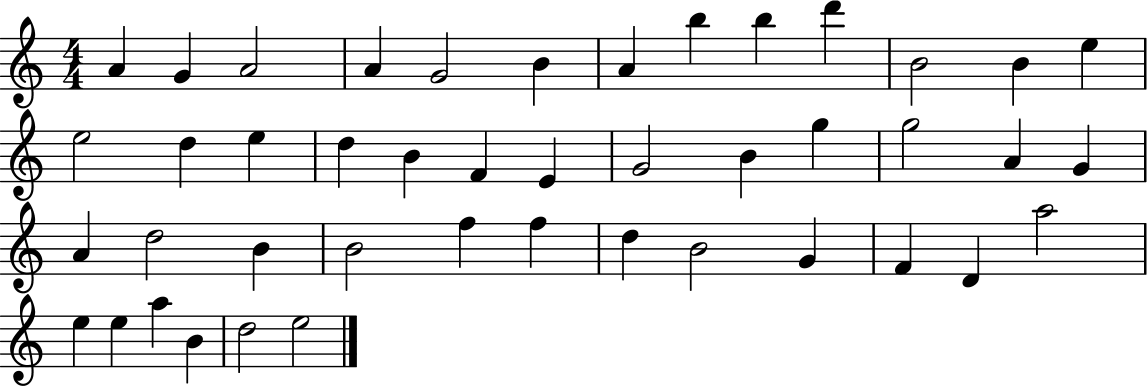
X:1
T:
M:4/4
L:1/8
K:C
A2 G2 A4 | A2 G4 B2 | A2 b2 b2 d'2 | B4 B2 e2 |
e4 d2 e2 | d2 B2 F2 E2 | G4 B2 g2 | g4 A2 G2 |
A2 d4 B2 | B4 f2 f2 | d2 B4 G2 | F2 D2 a4 |
e2 e2 a2 B2 | d4 e4 |]